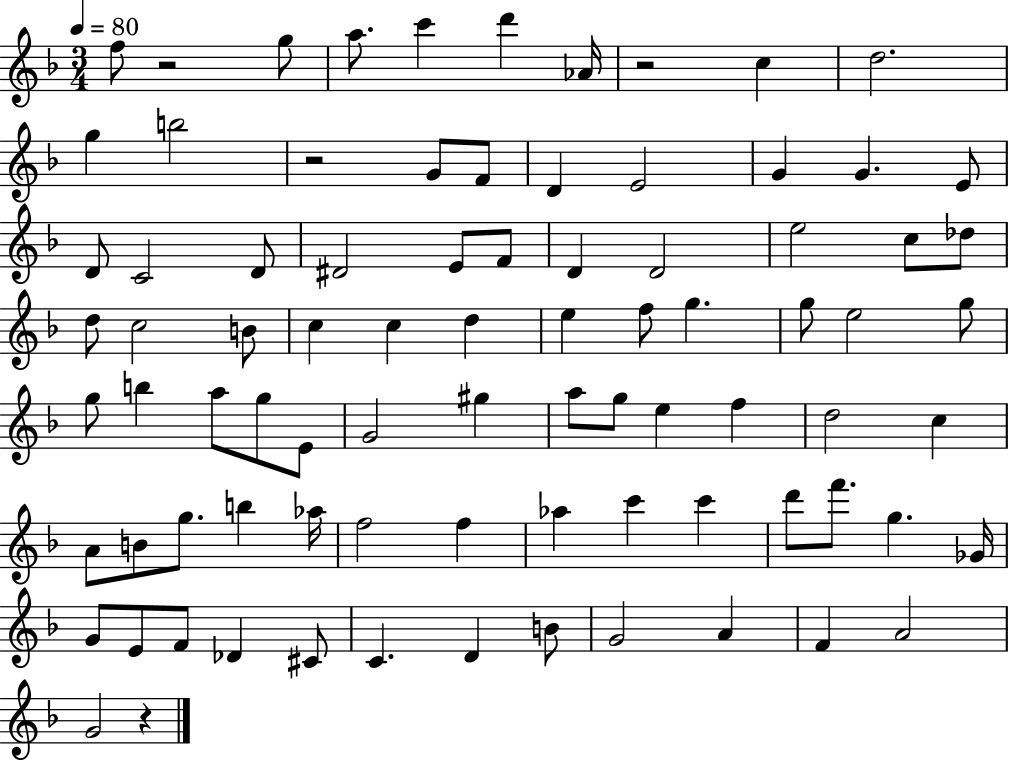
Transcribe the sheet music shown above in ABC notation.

X:1
T:
M:3/4
L:1/8
Q:1/4=80
K:F
f z4 g | a3/2 c'2 d'2 _A/2 | z4 c2 | d6 |
g2 =b4 | z4 G F | D2 E4 | G2 G3 E |
D C4 D | ^D4 E F | D2 D4 | e4 c _d |
d c4 =B | c2 c2 d2 | e2 f g3 | g e4 g |
g =b2 a g E | G4 ^g2 | a g e2 f2 | d4 c2 |
A =B g3/2 =b2 _a/2 | f4 f2 | _a2 c'2 c'2 | d' f'3/2 g3 _G/2 |
G E F _D2 ^C | C3 D2 =B | G4 A2 | F2 A4 |
G4 z2 |]